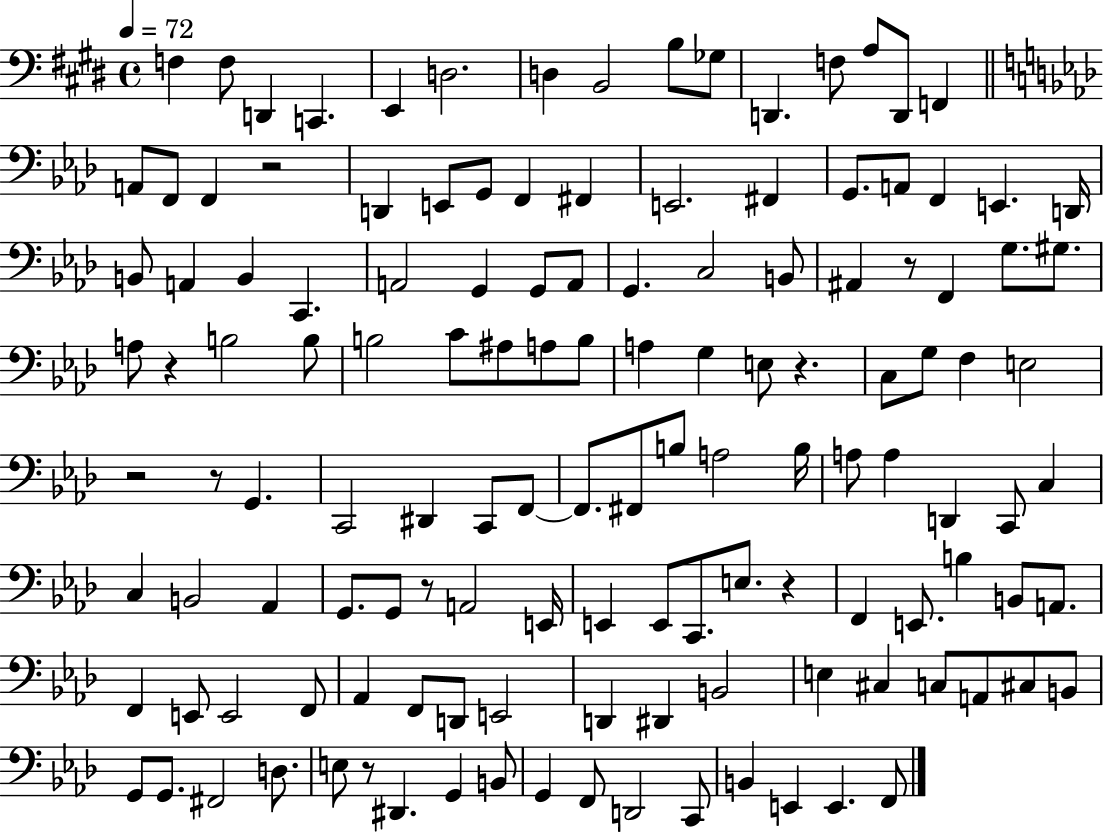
{
  \clef bass
  \time 4/4
  \defaultTimeSignature
  \key e \major
  \tempo 4 = 72
  f4 f8 d,4 c,4. | e,4 d2. | d4 b,2 b8 ges8 | d,4. f8 a8 d,8 f,4 | \break \bar "||" \break \key aes \major a,8 f,8 f,4 r2 | d,4 e,8 g,8 f,4 fis,4 | e,2. fis,4 | g,8. a,8 f,4 e,4. d,16 | \break b,8 a,4 b,4 c,4. | a,2 g,4 g,8 a,8 | g,4. c2 b,8 | ais,4 r8 f,4 g8. gis8. | \break a8 r4 b2 b8 | b2 c'8 ais8 a8 b8 | a4 g4 e8 r4. | c8 g8 f4 e2 | \break r2 r8 g,4. | c,2 dis,4 c,8 f,8~ | f,8. fis,8 b8 a2 b16 | a8 a4 d,4 c,8 c4 | \break c4 b,2 aes,4 | g,8. g,8 r8 a,2 e,16 | e,4 e,8 c,8. e8. r4 | f,4 e,8. b4 b,8 a,8. | \break f,4 e,8 e,2 f,8 | aes,4 f,8 d,8 e,2 | d,4 dis,4 b,2 | e4 cis4 c8 a,8 cis8 b,8 | \break g,8 g,8. fis,2 d8. | e8 r8 dis,4. g,4 b,8 | g,4 f,8 d,2 c,8 | b,4 e,4 e,4. f,8 | \break \bar "|."
}